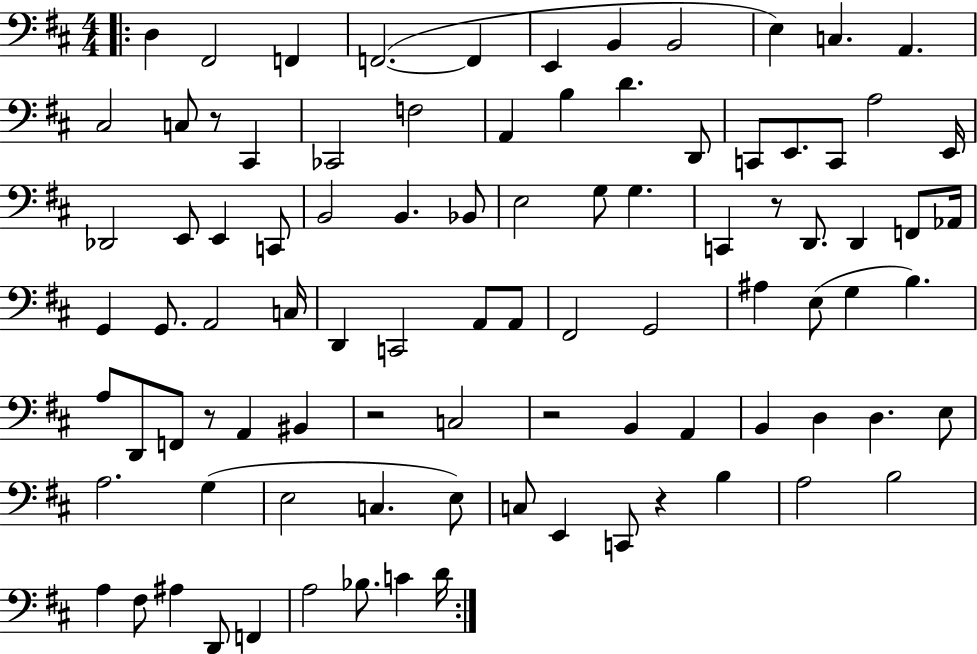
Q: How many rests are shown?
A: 6